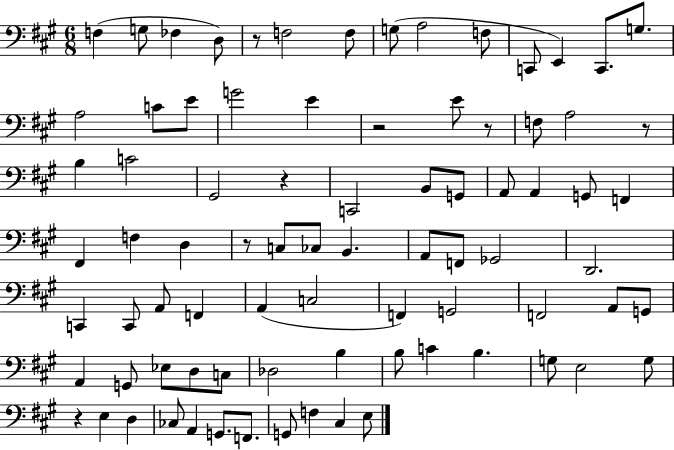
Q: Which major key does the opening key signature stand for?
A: A major